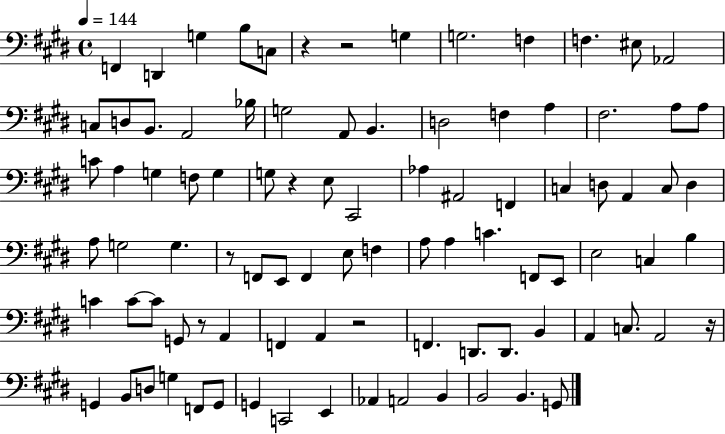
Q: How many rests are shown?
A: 7